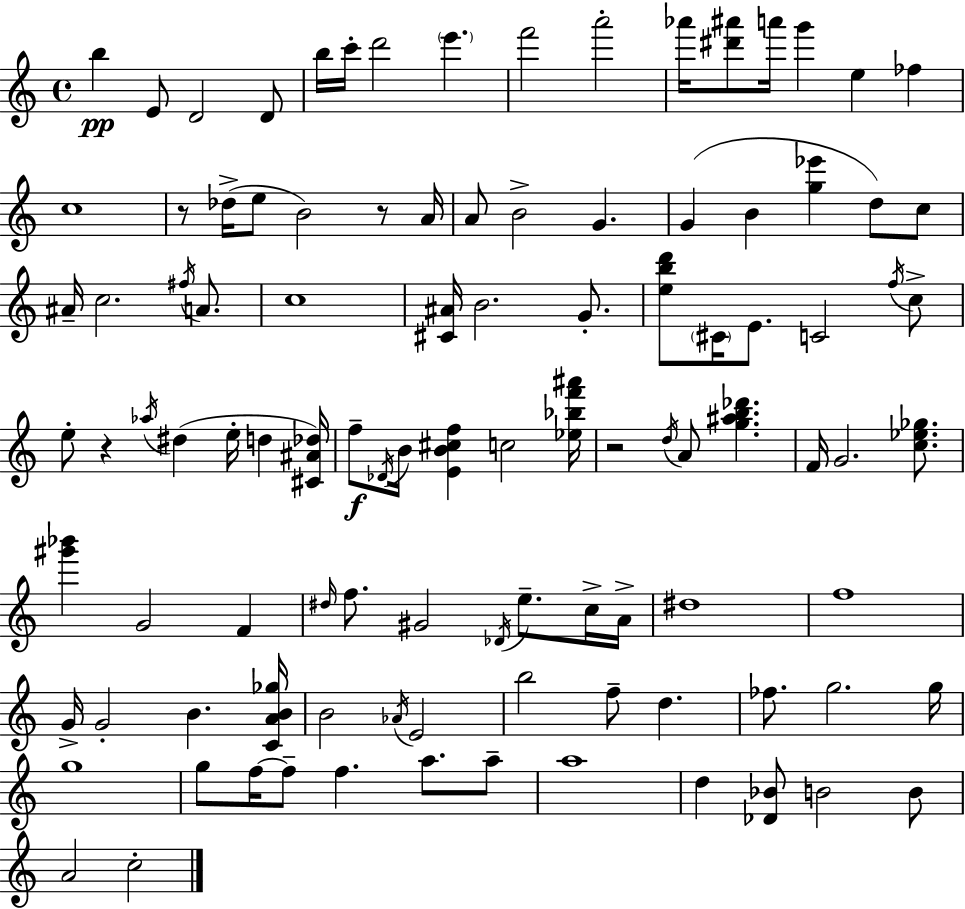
B5/q E4/e D4/h D4/e B5/s C6/s D6/h E6/q. F6/h A6/h Ab6/s [D#6,A#6]/e A6/s G6/q E5/q Fb5/q C5/w R/e Db5/s E5/e B4/h R/e A4/s A4/e B4/h G4/q. G4/q B4/q [G5,Eb6]/q D5/e C5/e A#4/s C5/h. {F#5/s} A4/e. C5/w [C#4,A#4]/s B4/h. G4/e. [E5,B5,D6]/e C#4/s E4/e. C4/h {F5/s} C5/e E5/e R/q {Ab5/s} D#5/q E5/s D5/q [C#4,A#4,Db5]/s F5/e {Db4/s} B4/s [E4,B4,C#5,F5]/q C5/h [Eb5,Bb5,F6,A#6]/s R/h {D5/s} A4/e [G5,A#5,B5,Db6]/q. F4/s G4/h. [C5,Eb5,Gb5]/e. [G#6,Bb6]/q G4/h F4/q {D#5/s} F5/e. G#4/h {Db4/s} E5/e. C5/s A4/s D#5/w F5/w G4/s G4/h B4/q. [C4,A4,B4,Gb5]/s B4/h {Ab4/s} E4/h B5/h F5/e D5/q. Fb5/e. G5/h. G5/s G5/w G5/e F5/s F5/e F5/q. A5/e. A5/e A5/w D5/q [Db4,Bb4]/e B4/h B4/e A4/h C5/h